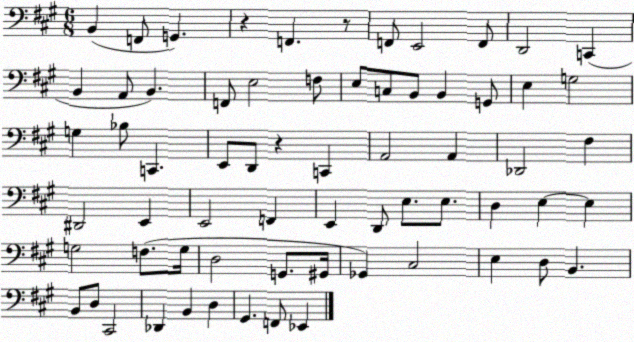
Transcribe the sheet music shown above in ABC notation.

X:1
T:
M:6/8
L:1/8
K:A clef=bass
(B,,2 =F,, =G,,3) | z2 =F,,3 z | =F,, E,,4 =F,, | D,,4 (=C,,2 |
B,,2 A,, B,,3) | =F,, E,4 =F, | E, =C, B,, B,,2 =G,, | E,2 =G,4 |
=G,2 _B, =C,,3 | E,, D,, z2 =C,,2 | A,,4 A,,2 | _D,,4 F,2 |
^D,,4 E,,2 | E,,4 =F,,2 | E,,2 D,, E,3/2 E,3/2 | D,2 E,2- E,2 |
=G,4 (=F,3/2 =G,/2 | D,4 =G,,3/2 ^G,,/2 | _G,,2) C,4 | E,2 D, B,,3 |
B,, D, C,,4 | _D,,2 B,,2 =D,2 | G,,3 =F,, _E,,2 |]